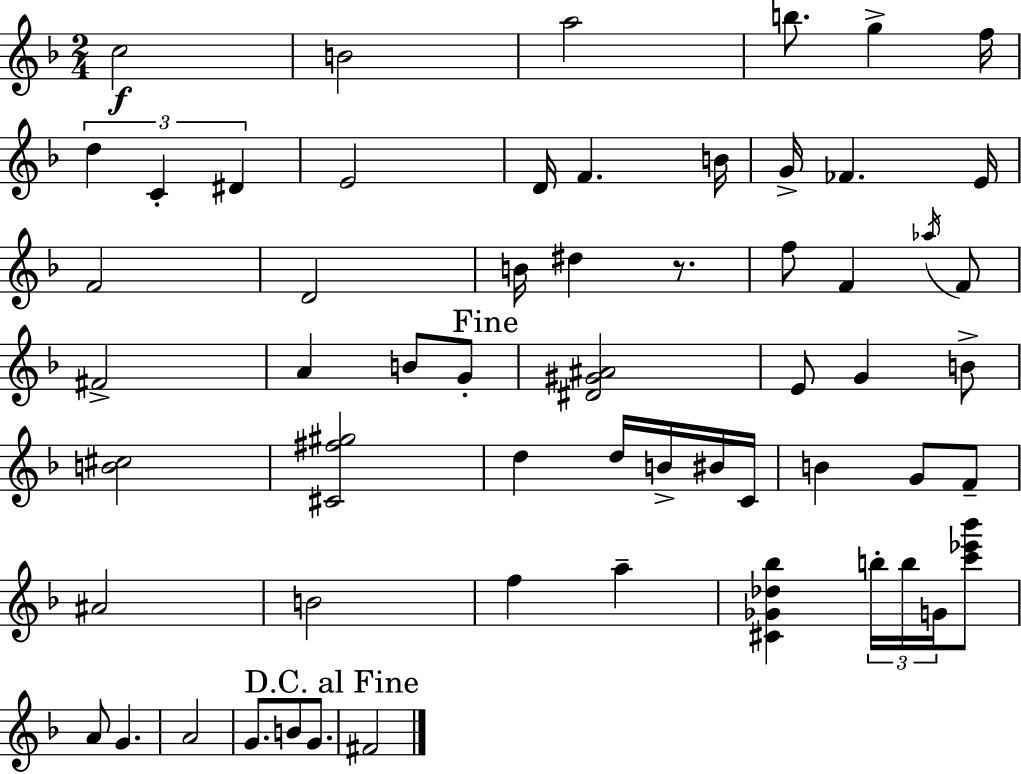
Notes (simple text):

C5/h B4/h A5/h B5/e. G5/q F5/s 3(D5/q C4/q D#4/q) E4/h D4/s F4/q. B4/s G4/s Fb4/q. E4/s F4/h D4/h B4/s D#5/q R/e. F5/e F4/q {Ab5/s} F4/e F#4/h A4/q B4/e G4/e [D#4,G#4,A#4]/h E4/e G4/q B4/e [B4,C#5]/h [C#4,F#5,G#5]/h D5/q D5/s B4/s B#4/s C4/s B4/q G4/e F4/e A#4/h B4/h F5/q A5/q [C#4,Gb4,Db5,Bb5]/q 3(B5/s B5/s G4/s) [C6,Eb6,Bb6]/e A4/e G4/q. A4/h G4/e. B4/e G4/e. F#4/h